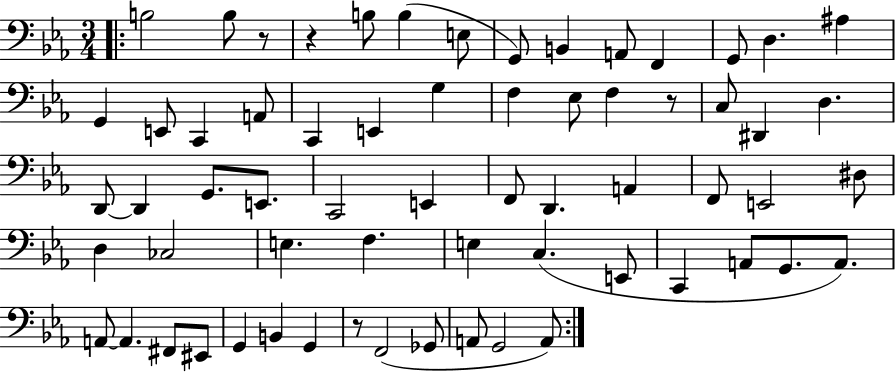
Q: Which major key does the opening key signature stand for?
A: Eb major